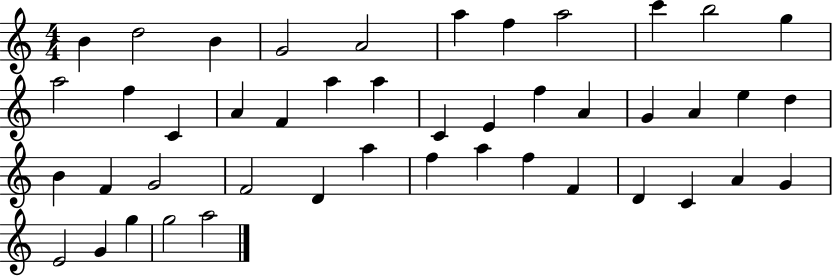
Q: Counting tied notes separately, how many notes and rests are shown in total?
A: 45